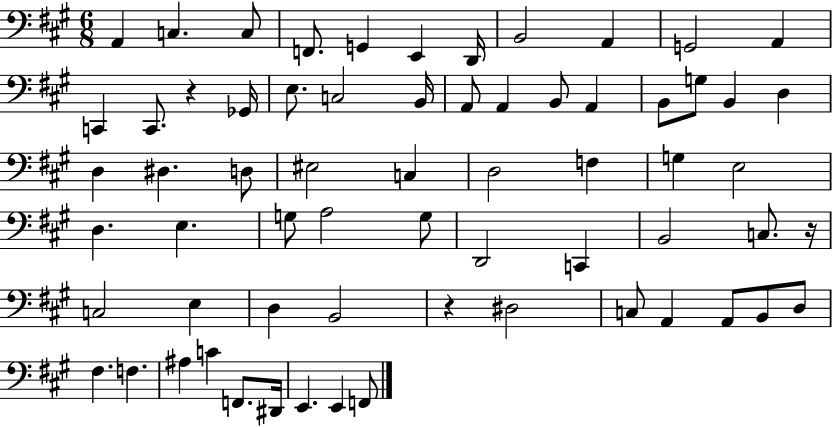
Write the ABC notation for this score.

X:1
T:
M:6/8
L:1/8
K:A clef=bass
A,,2 =C,3 =C, | =F,,3/2 =G,,2 E,,2 D,,/2 | B,,4 A,,2 | =G,,4 A,,2 |
=C,,2 =C,,3/2 z2 _G,,/2 | E,3/2 =C,4 B,,/2 | A,, A,,2 B,, A,,2 | B,, =G, B,,2 D,2 |
D,2 ^D,3 =D, | ^E,4 =C,2 | D,4 =F,2 | =G,2 E,4 |
D,3 E,3 | =G, A,4 =G, | D,,4 =C,,2 | B,,4 =C,3/2 z/2 |
=C,4 E,2 | D,2 B,,4 | z2 ^D,4 | =C, A,,2 A,, B,, D, |
F,3 =F,3 | ^A,2 =C2 =F,,3/2 ^D,,/2 | E,,3 E,,2 =F,, |]